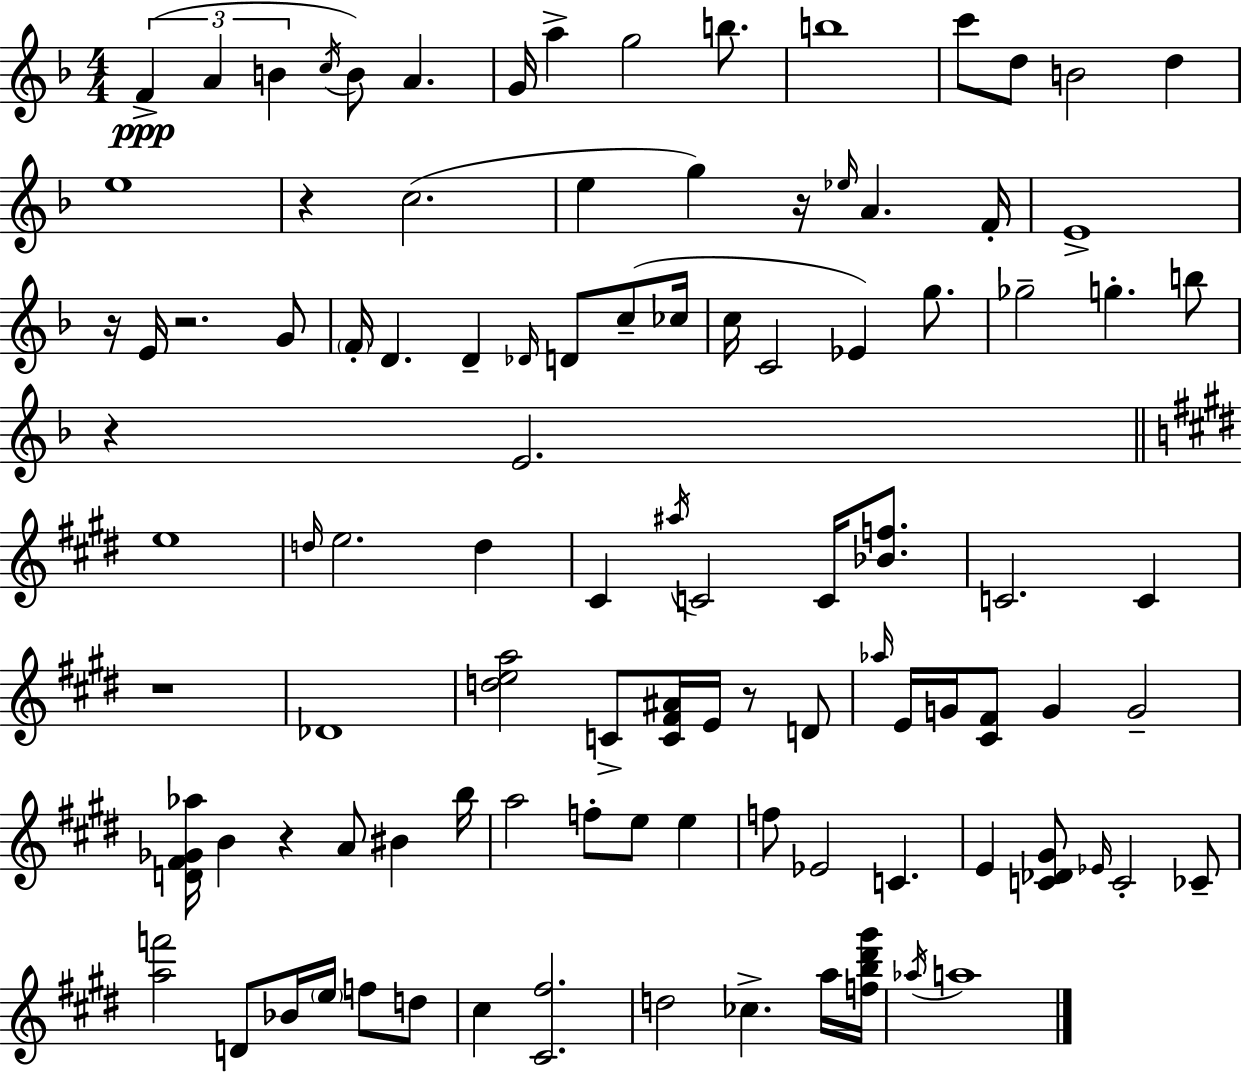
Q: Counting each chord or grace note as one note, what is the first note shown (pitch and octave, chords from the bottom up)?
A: F4